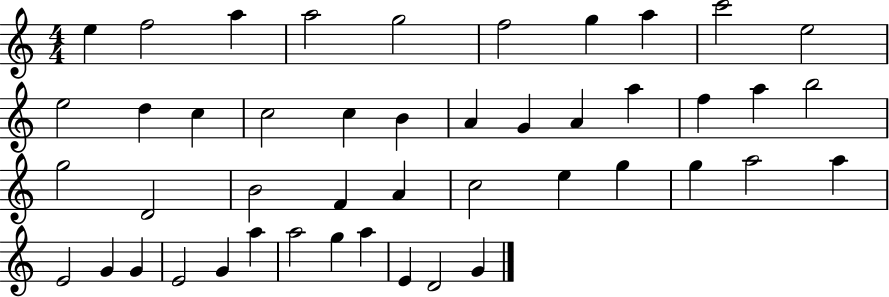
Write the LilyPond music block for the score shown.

{
  \clef treble
  \numericTimeSignature
  \time 4/4
  \key c \major
  e''4 f''2 a''4 | a''2 g''2 | f''2 g''4 a''4 | c'''2 e''2 | \break e''2 d''4 c''4 | c''2 c''4 b'4 | a'4 g'4 a'4 a''4 | f''4 a''4 b''2 | \break g''2 d'2 | b'2 f'4 a'4 | c''2 e''4 g''4 | g''4 a''2 a''4 | \break e'2 g'4 g'4 | e'2 g'4 a''4 | a''2 g''4 a''4 | e'4 d'2 g'4 | \break \bar "|."
}